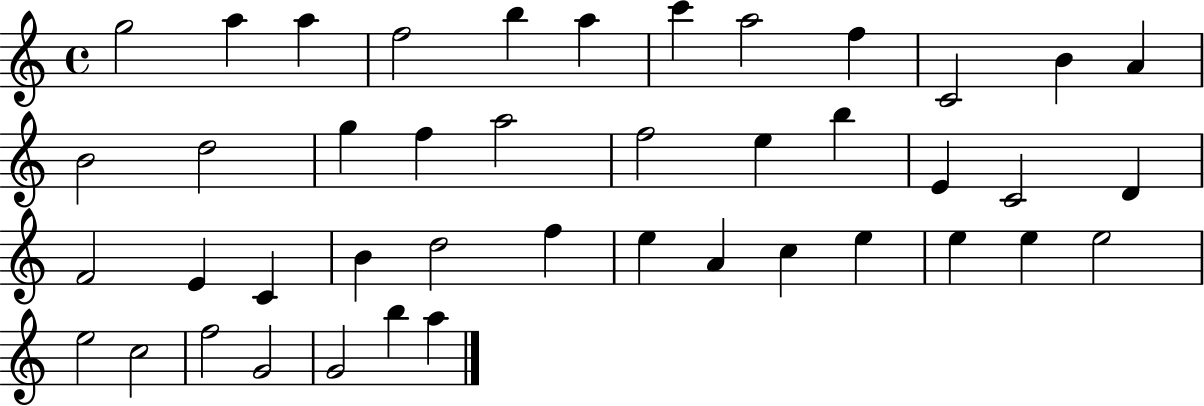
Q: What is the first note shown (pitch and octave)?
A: G5